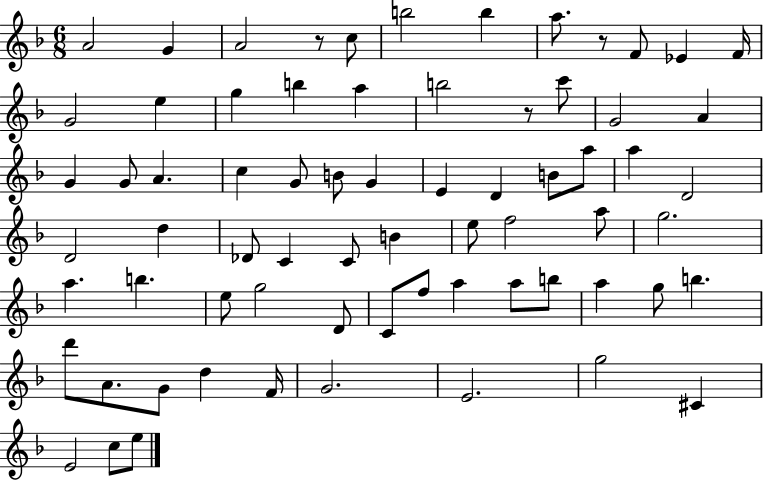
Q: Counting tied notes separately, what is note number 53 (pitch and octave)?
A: A5